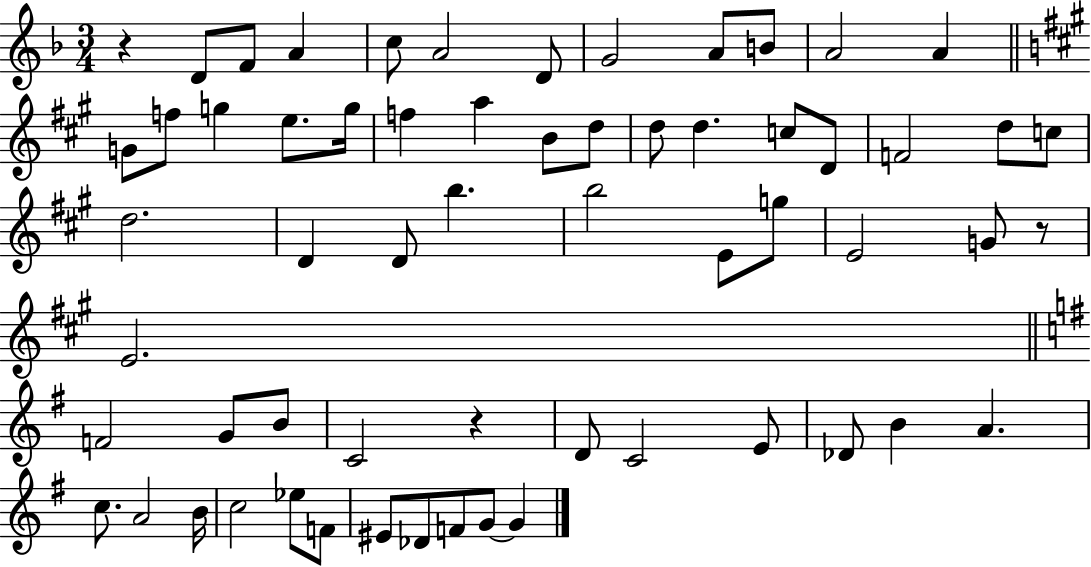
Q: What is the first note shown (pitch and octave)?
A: D4